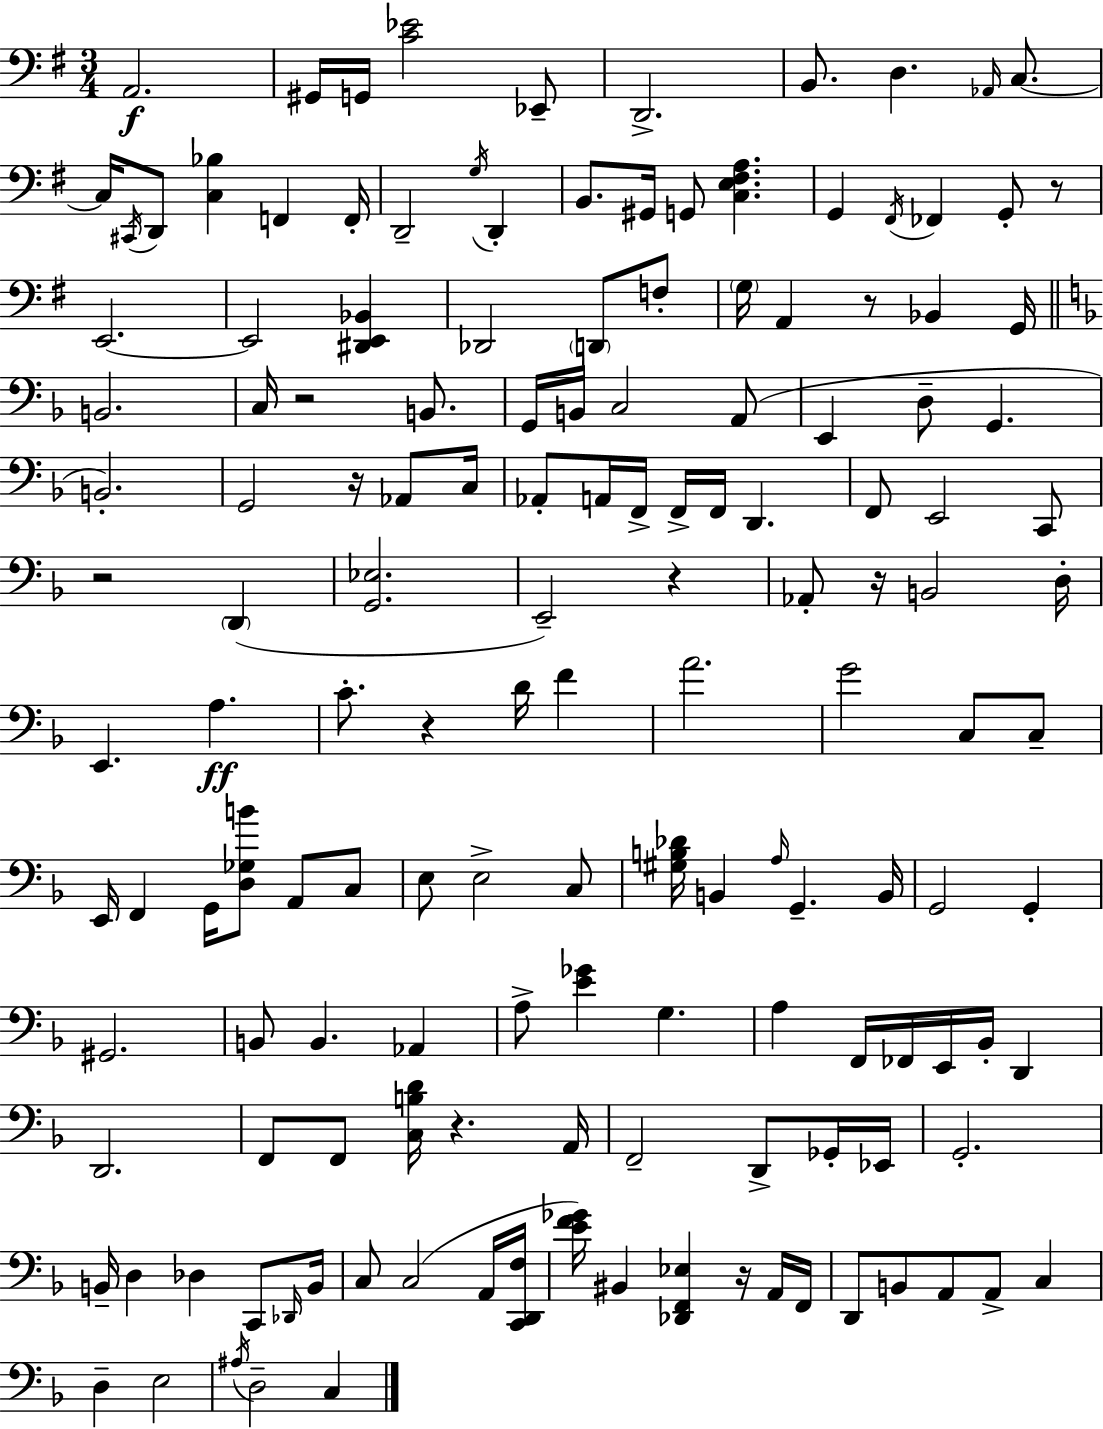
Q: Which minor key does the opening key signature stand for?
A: E minor